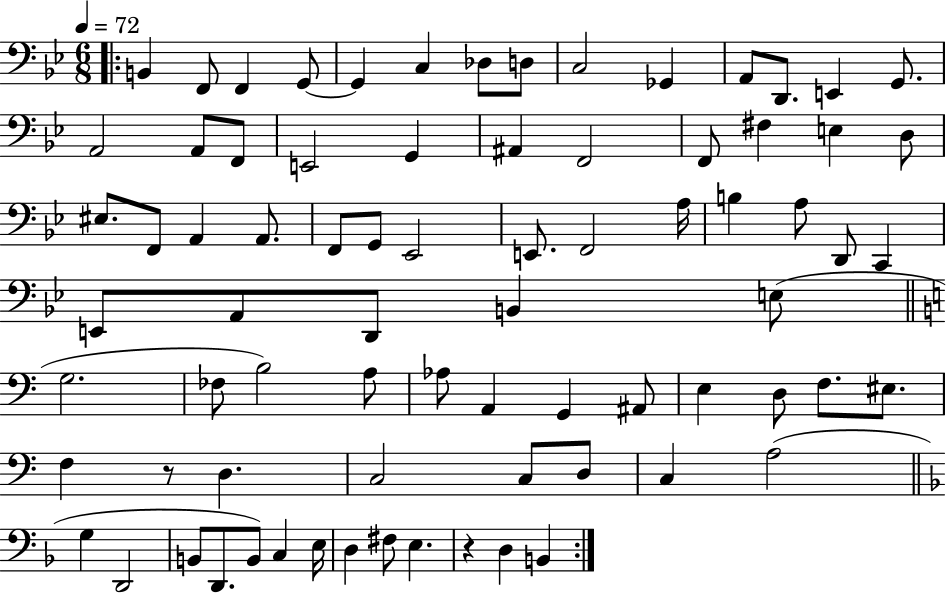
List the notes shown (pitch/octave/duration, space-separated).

B2/q F2/e F2/q G2/e G2/q C3/q Db3/e D3/e C3/h Gb2/q A2/e D2/e. E2/q G2/e. A2/h A2/e F2/e E2/h G2/q A#2/q F2/h F2/e F#3/q E3/q D3/e E#3/e. F2/e A2/q A2/e. F2/e G2/e Eb2/h E2/e. F2/h A3/s B3/q A3/e D2/e C2/q E2/e A2/e D2/e B2/q E3/e G3/h. Fb3/e B3/h A3/e Ab3/e A2/q G2/q A#2/e E3/q D3/e F3/e. E#3/e. F3/q R/e D3/q. C3/h C3/e D3/e C3/q A3/h G3/q D2/h B2/e D2/e. B2/e C3/q E3/s D3/q F#3/e E3/q. R/q D3/q B2/q